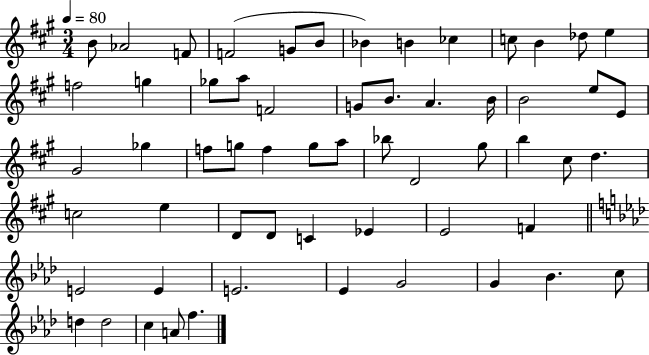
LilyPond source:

{
  \clef treble
  \numericTimeSignature
  \time 3/4
  \key a \major
  \tempo 4 = 80
  b'8 aes'2 f'8 | f'2( g'8 b'8 | bes'4) b'4 ces''4 | c''8 b'4 des''8 e''4 | \break f''2 g''4 | ges''8 a''8 f'2 | g'8 b'8. a'4. b'16 | b'2 e''8 e'8 | \break gis'2 ges''4 | f''8 g''8 f''4 g''8 a''8 | bes''8 d'2 gis''8 | b''4 cis''8 d''4. | \break c''2 e''4 | d'8 d'8 c'4 ees'4 | e'2 f'4 | \bar "||" \break \key f \minor e'2 e'4 | e'2. | ees'4 g'2 | g'4 bes'4. c''8 | \break d''4 d''2 | c''4 a'8 f''4. | \bar "|."
}